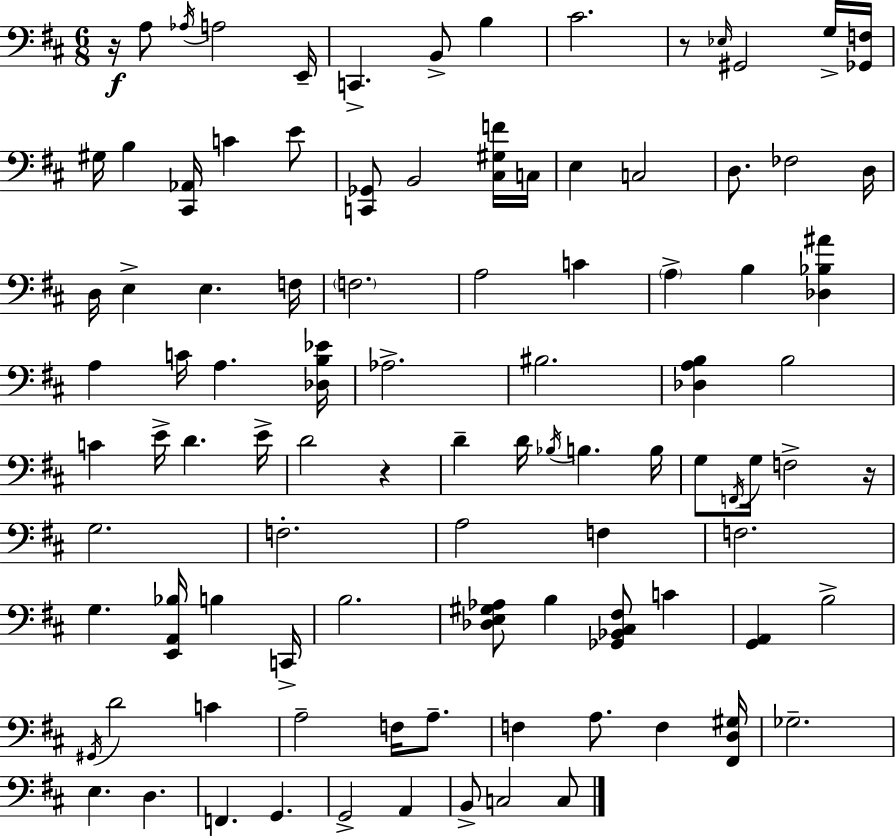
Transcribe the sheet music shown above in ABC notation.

X:1
T:
M:6/8
L:1/8
K:D clef=bass
!f!z/2 A, {/_A,/2} =A,4 !tenuto!E,,/2 | !accent!=C,,3 !accent!B,, B,2 | C6 | z {_E,/2} ^G,,4 !accent!=G,/2 [_G,,=F,]/2 |
^G,/2 B,2 [C,,_A,,]/2 =C2 E | [=C,,_G,,] B,,4 [^C,^G,=F]/2 =C,/2 | E,2 =C,4 | D,3/2 _F,4 D,/2 |
D,/2 !accent!E,2 E,3 =F,/2 | =F,6 | A,4 =C2 | !accent!A,2 B,2 [_D,_B,^A]2 |
A,2 =C/2 A,3 [_D,B,_E]/2 | !accent!_A,6 | ^B,6 | [_D,A,B,]2 B,4 |
=C2 !accent!E/2 D3 !accent!E/2 | D4 z2 | !tenuto!D2 D/2 {/_B,/2} =B,3 =B,/2 | G, {/=F,,/2} G,/2 !accent!=F,4 z/2 |
G,6 | .=F,6 | A,4 =F,2 | =F,6 |
G,3 [E,,A,,_B,]/2 =B,2 !accent!=C,,/2 | B,6 | [_D,E,^G,_A,] B,2 [_G,,_B,,C,F,] =C2 | [G,,A,,]2 !accent!B,4 |
{/^G,,/2} D4 =C2 | !tenuto!A,4 =F,/2 !tenuto!A,3/2 | =F,2 A,3/2 =F,2 [^F,,D,^G,]/2 | !tenuto!_G,6 |
E,3 D,3 | =F,,3 G,,3 | !accent!G,,4 A,,2 | !accent!B,, =C,4 =C, |]